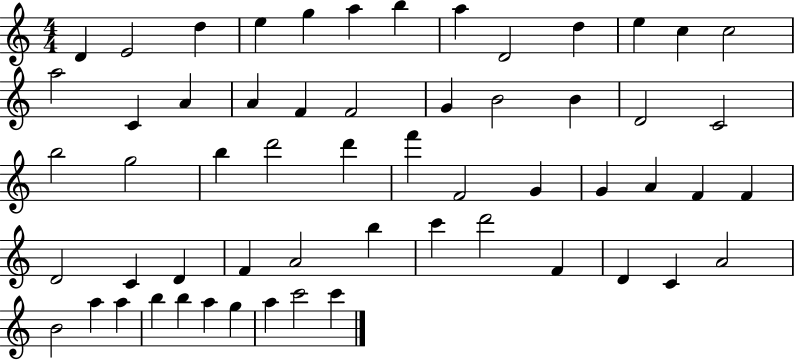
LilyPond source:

{
  \clef treble
  \numericTimeSignature
  \time 4/4
  \key c \major
  d'4 e'2 d''4 | e''4 g''4 a''4 b''4 | a''4 d'2 d''4 | e''4 c''4 c''2 | \break a''2 c'4 a'4 | a'4 f'4 f'2 | g'4 b'2 b'4 | d'2 c'2 | \break b''2 g''2 | b''4 d'''2 d'''4 | f'''4 f'2 g'4 | g'4 a'4 f'4 f'4 | \break d'2 c'4 d'4 | f'4 a'2 b''4 | c'''4 d'''2 f'4 | d'4 c'4 a'2 | \break b'2 a''4 a''4 | b''4 b''4 a''4 g''4 | a''4 c'''2 c'''4 | \bar "|."
}